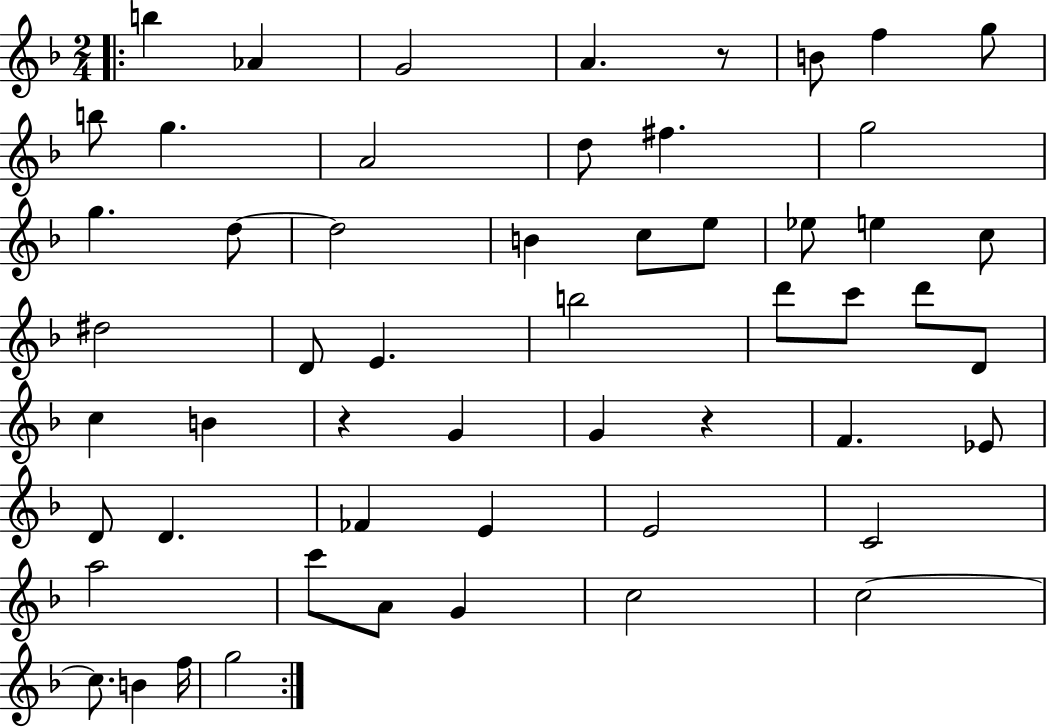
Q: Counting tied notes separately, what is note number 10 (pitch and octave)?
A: A4